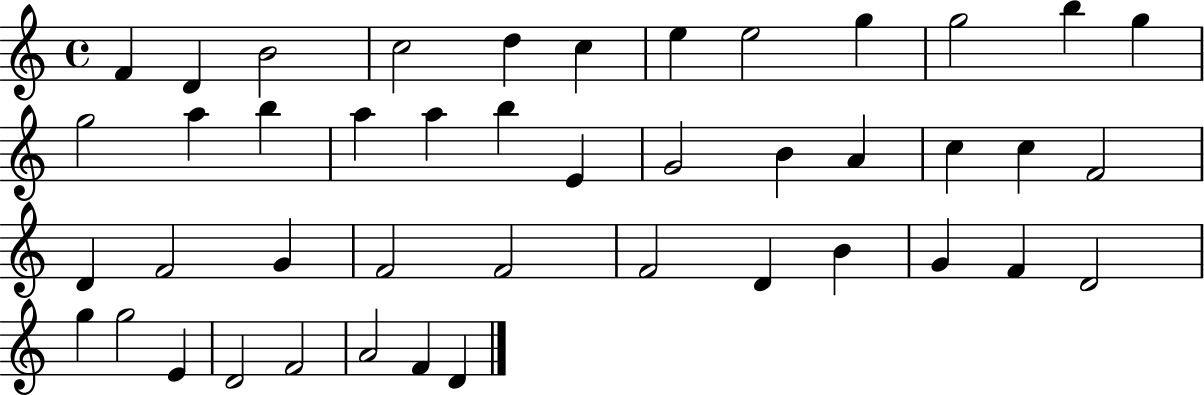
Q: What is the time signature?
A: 4/4